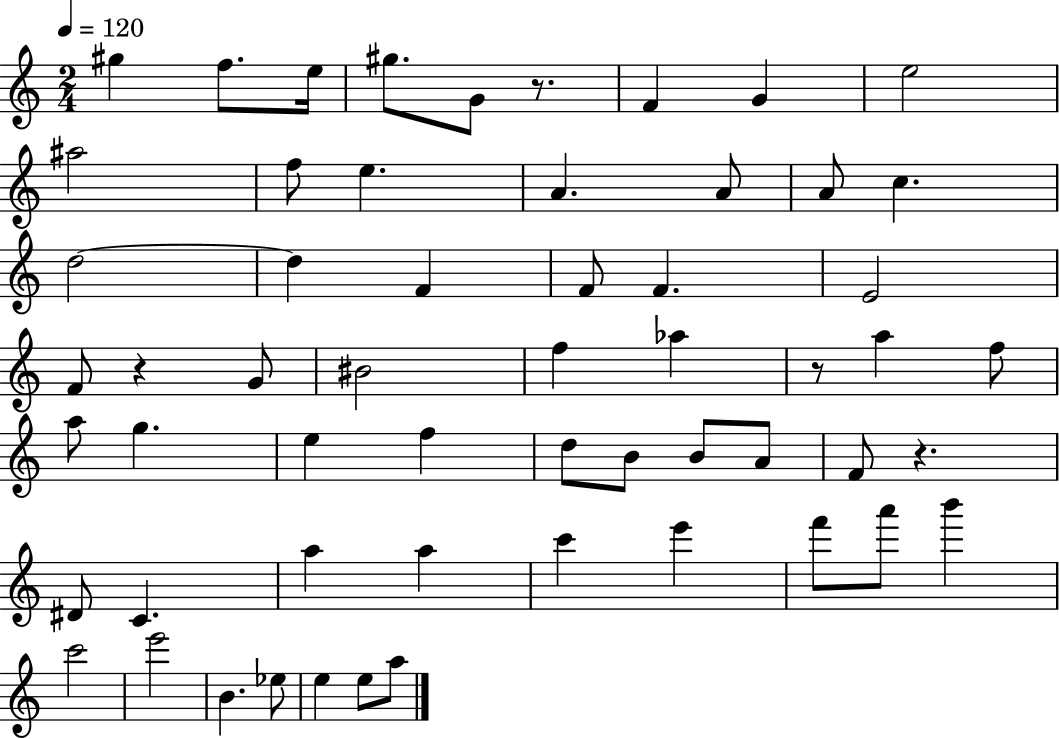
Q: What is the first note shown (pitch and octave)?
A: G#5